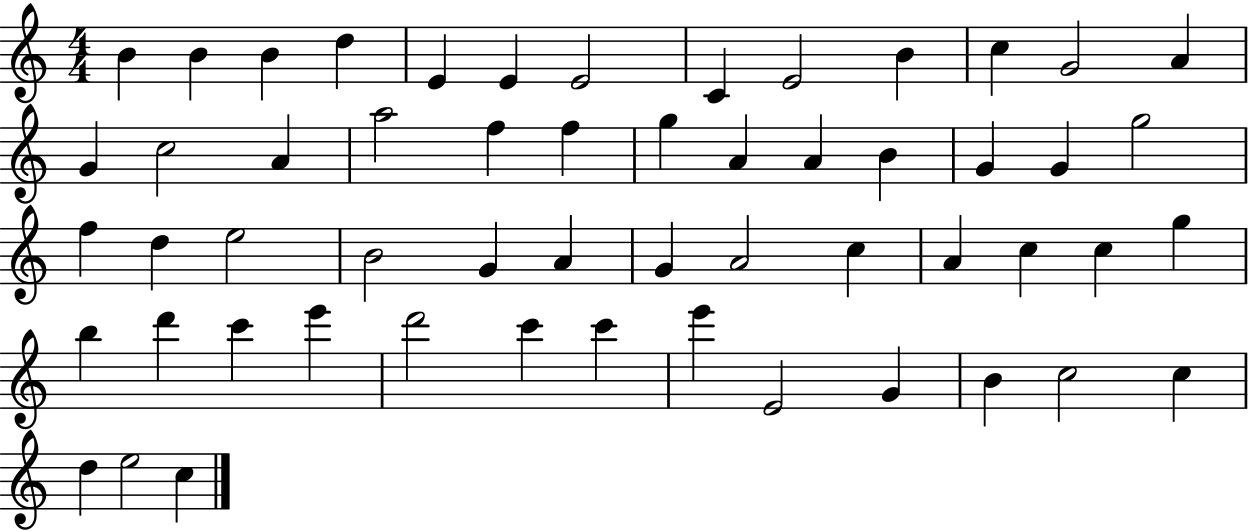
X:1
T:
M:4/4
L:1/8
K:C
B2 B2 B2 d2 | E2 E2 E4 | C2 E4 B2 | c2 G4 A2 |
G2 c4 A2 | a4 f2 f2 | g2 A2 A2 B2 | G2 G2 g4 |
f2 d2 e4 | B4 G2 A2 | G2 A4 c2 | A2 c2 c2 g2 |
b2 d'2 c'2 e'2 | d'4 c'2 c'2 | e'2 E4 G2 | B2 c4 c2 |
d2 e4 c2 |]